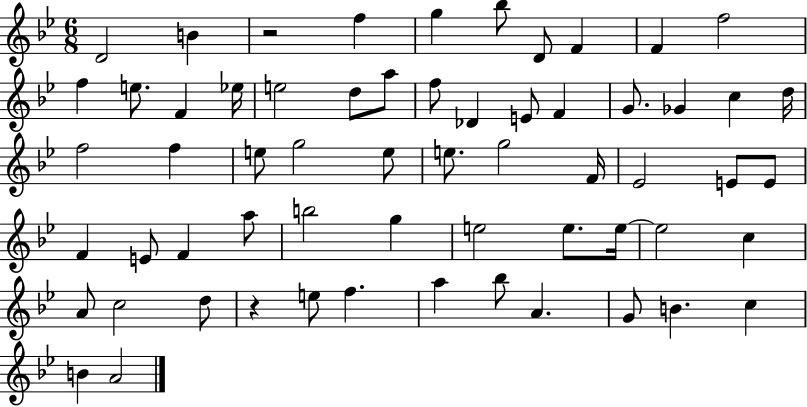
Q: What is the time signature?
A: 6/8